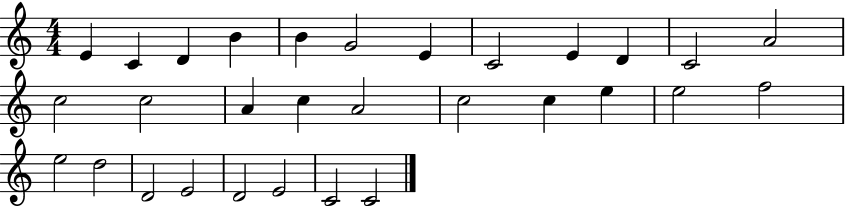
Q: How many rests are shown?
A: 0